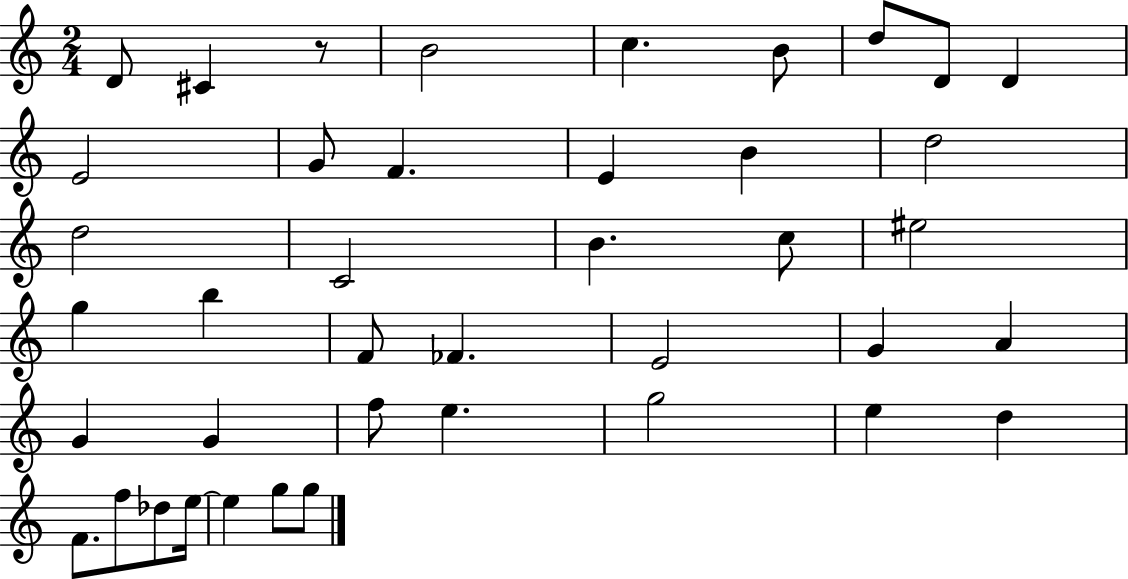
{
  \clef treble
  \numericTimeSignature
  \time 2/4
  \key c \major
  d'8 cis'4 r8 | b'2 | c''4. b'8 | d''8 d'8 d'4 | \break e'2 | g'8 f'4. | e'4 b'4 | d''2 | \break d''2 | c'2 | b'4. c''8 | eis''2 | \break g''4 b''4 | f'8 fes'4. | e'2 | g'4 a'4 | \break g'4 g'4 | f''8 e''4. | g''2 | e''4 d''4 | \break f'8. f''8 des''8 e''16~ | e''4 g''8 g''8 | \bar "|."
}